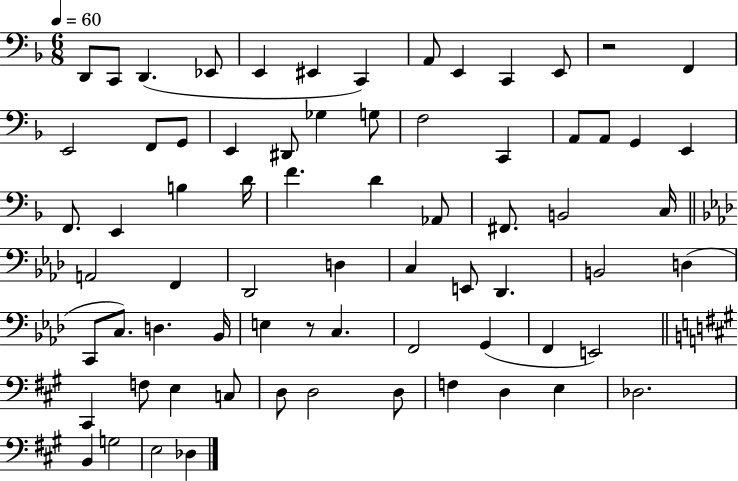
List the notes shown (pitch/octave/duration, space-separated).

D2/e C2/e D2/q. Eb2/e E2/q E#2/q C2/q A2/e E2/q C2/q E2/e R/h F2/q E2/h F2/e G2/e E2/q D#2/e Gb3/q G3/e F3/h C2/q A2/e A2/e G2/q E2/q F2/e. E2/q B3/q D4/s F4/q. D4/q Ab2/e F#2/e. B2/h C3/s A2/h F2/q Db2/h D3/q C3/q E2/e Db2/q. B2/h D3/q C2/e C3/e. D3/q. Bb2/s E3/q R/e C3/q. F2/h G2/q F2/q E2/h C#2/q F3/e E3/q C3/e D3/e D3/h D3/e F3/q D3/q E3/q Db3/h. B2/q G3/h E3/h Db3/q